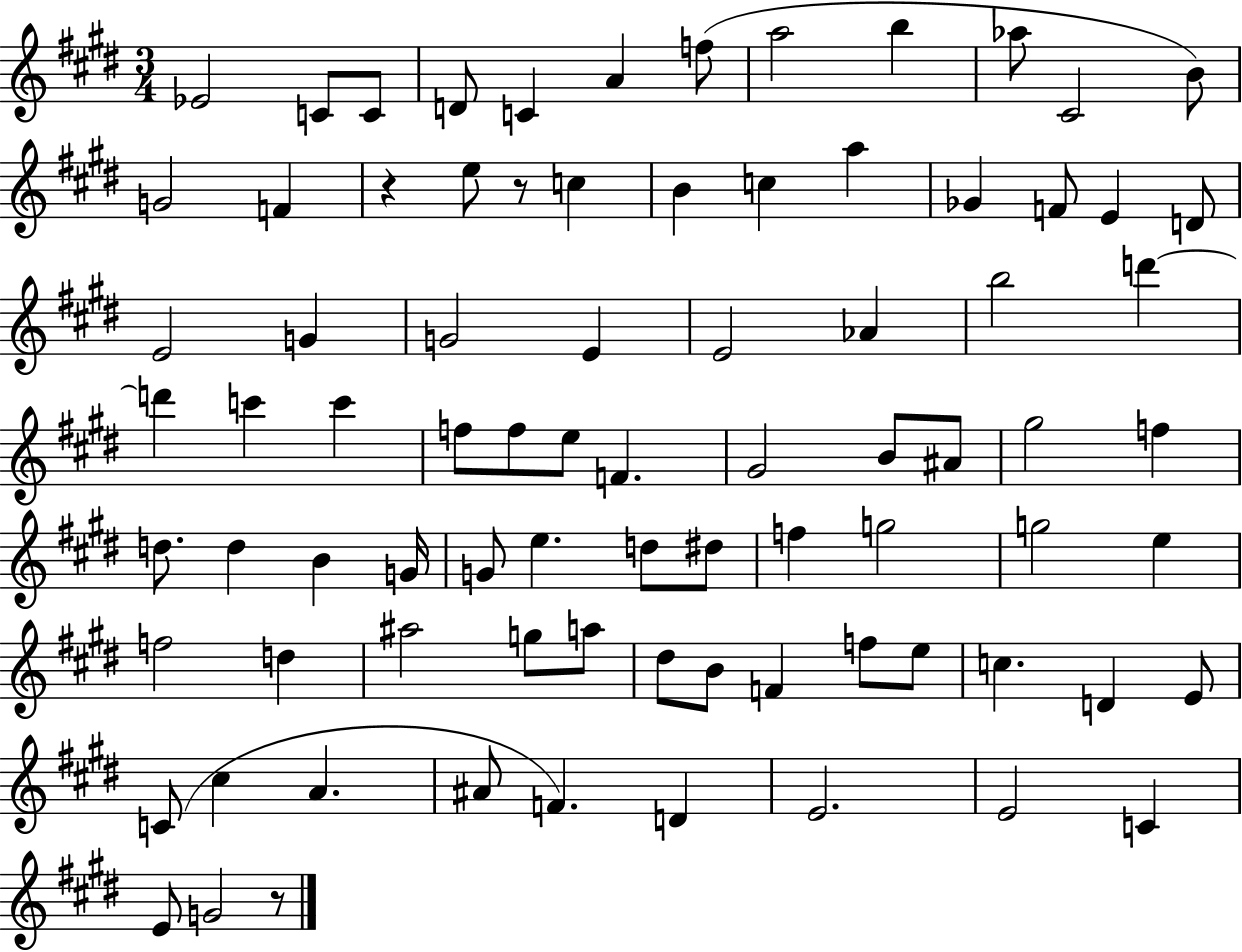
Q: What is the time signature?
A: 3/4